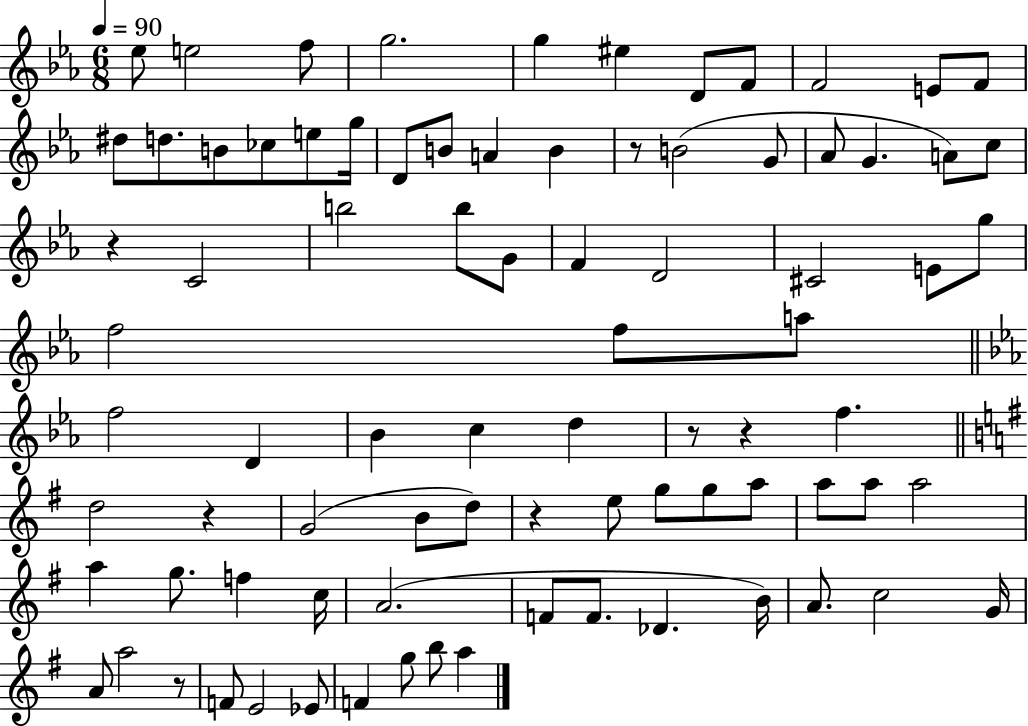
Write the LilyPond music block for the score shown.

{
  \clef treble
  \numericTimeSignature
  \time 6/8
  \key ees \major
  \tempo 4 = 90
  ees''8 e''2 f''8 | g''2. | g''4 eis''4 d'8 f'8 | f'2 e'8 f'8 | \break dis''8 d''8. b'8 ces''8 e''8 g''16 | d'8 b'8 a'4 b'4 | r8 b'2( g'8 | aes'8 g'4. a'8) c''8 | \break r4 c'2 | b''2 b''8 g'8 | f'4 d'2 | cis'2 e'8 g''8 | \break f''2 f''8 a''8 | \bar "||" \break \key ees \major f''2 d'4 | bes'4 c''4 d''4 | r8 r4 f''4. | \bar "||" \break \key g \major d''2 r4 | g'2( b'8 d''8) | r4 e''8 g''8 g''8 a''8 | a''8 a''8 a''2 | \break a''4 g''8. f''4 c''16 | a'2.( | f'8 f'8. des'4. b'16) | a'8. c''2 g'16 | \break a'8 a''2 r8 | f'8 e'2 ees'8 | f'4 g''8 b''8 a''4 | \bar "|."
}